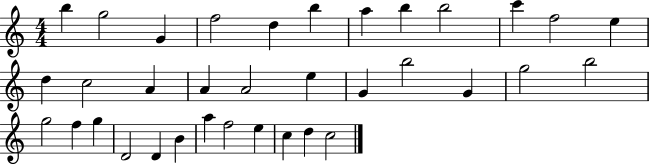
{
  \clef treble
  \numericTimeSignature
  \time 4/4
  \key c \major
  b''4 g''2 g'4 | f''2 d''4 b''4 | a''4 b''4 b''2 | c'''4 f''2 e''4 | \break d''4 c''2 a'4 | a'4 a'2 e''4 | g'4 b''2 g'4 | g''2 b''2 | \break g''2 f''4 g''4 | d'2 d'4 b'4 | a''4 f''2 e''4 | c''4 d''4 c''2 | \break \bar "|."
}